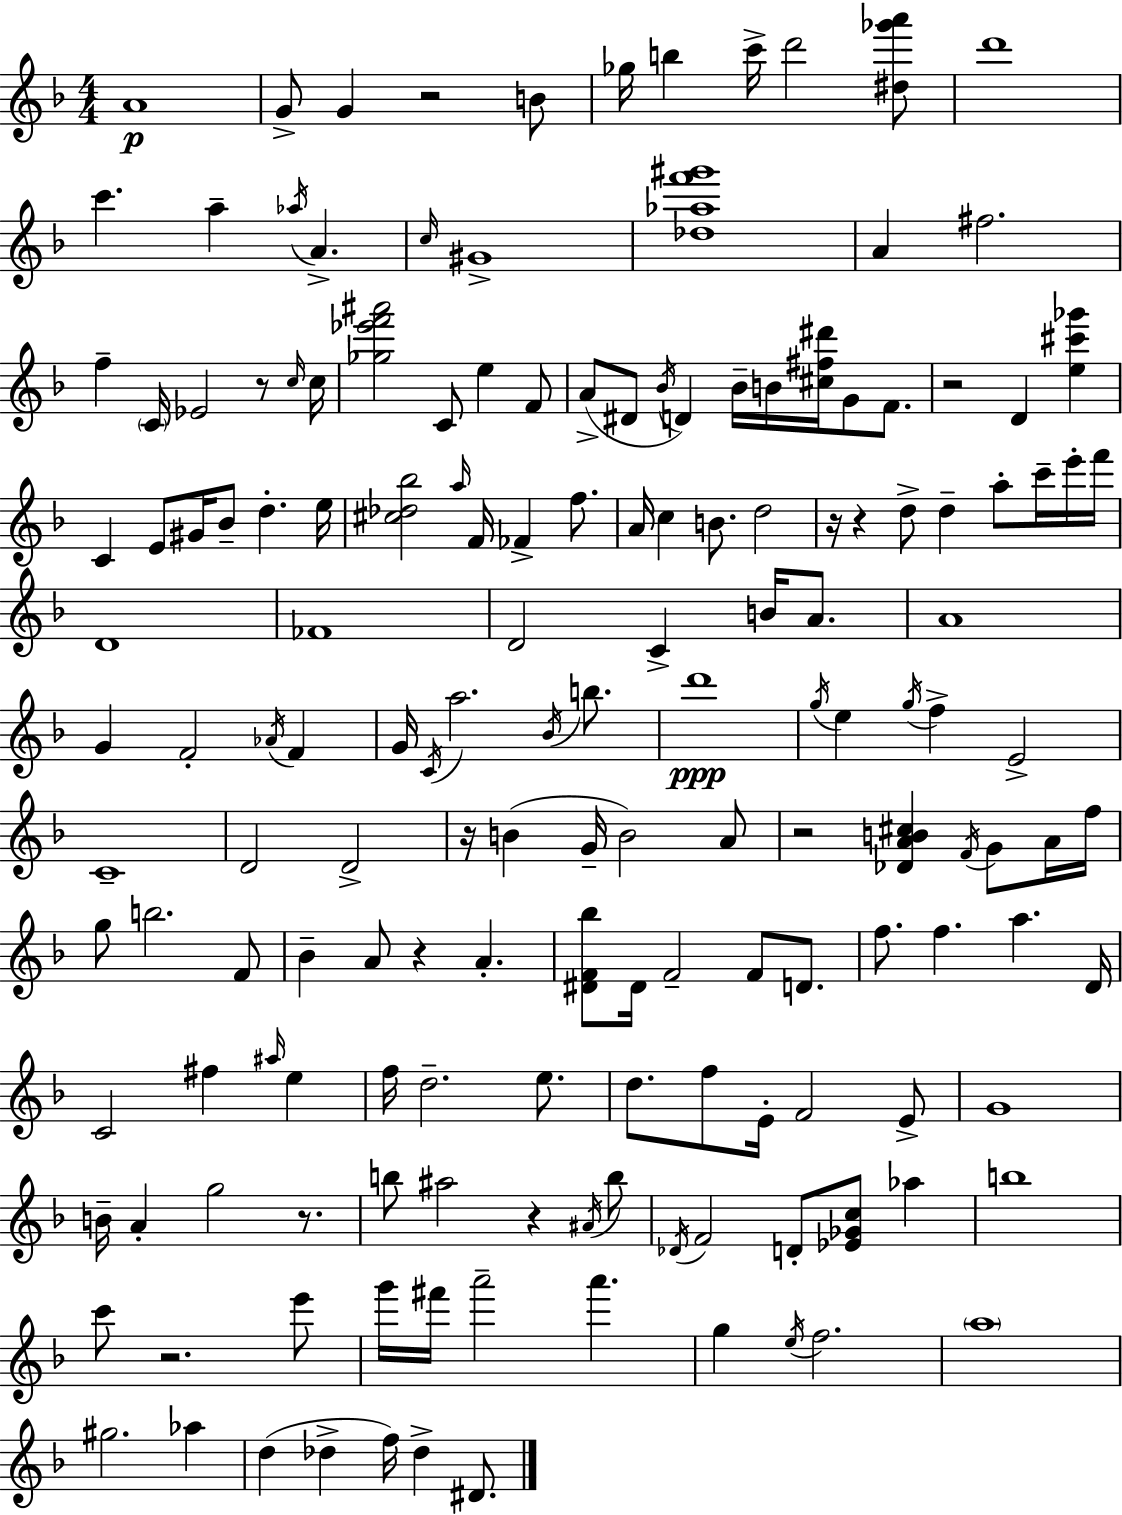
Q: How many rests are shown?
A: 11